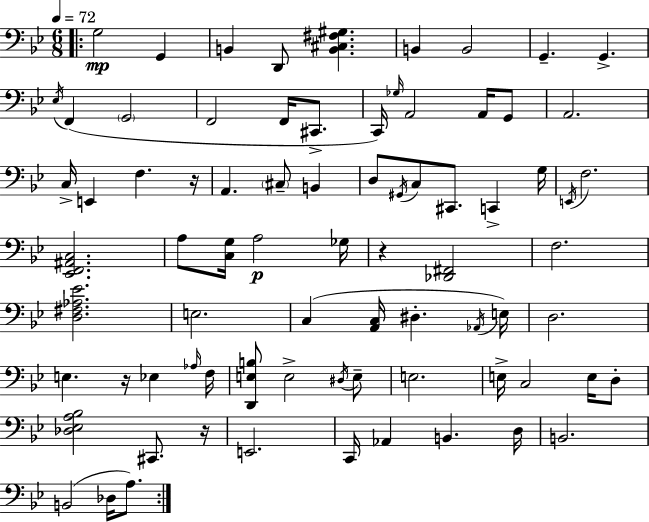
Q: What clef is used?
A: bass